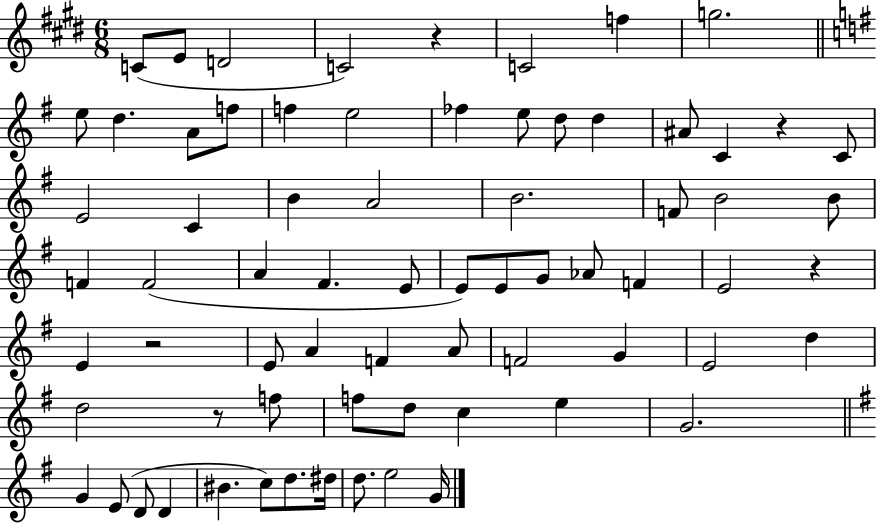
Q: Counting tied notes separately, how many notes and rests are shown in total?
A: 71